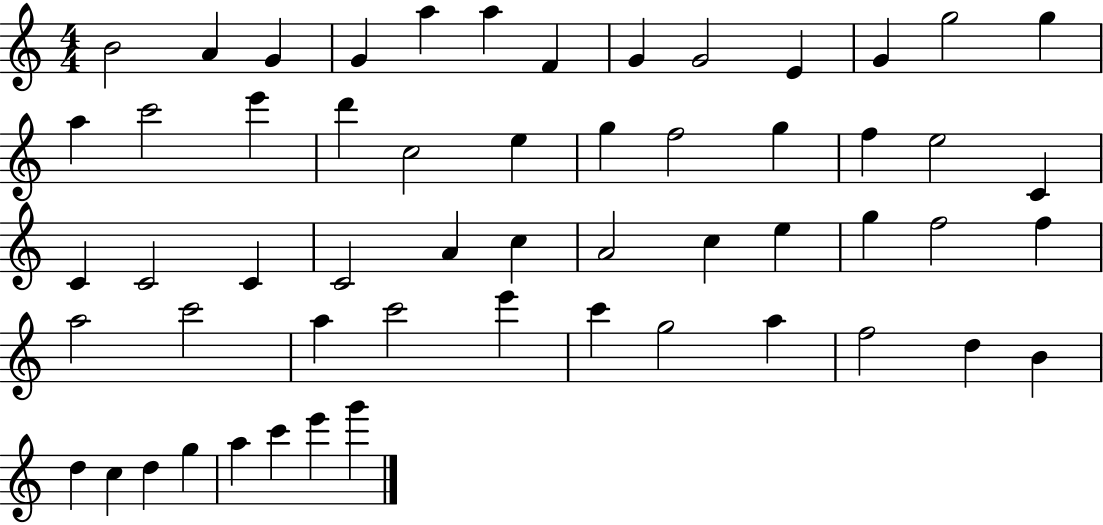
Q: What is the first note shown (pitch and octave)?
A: B4